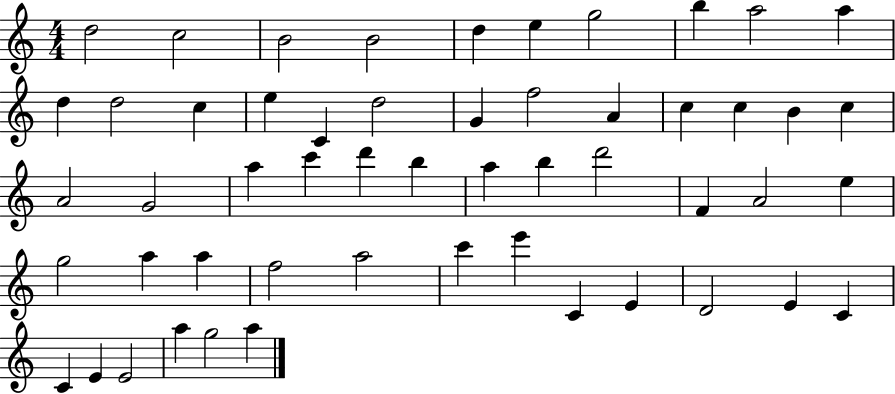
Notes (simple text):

D5/h C5/h B4/h B4/h D5/q E5/q G5/h B5/q A5/h A5/q D5/q D5/h C5/q E5/q C4/q D5/h G4/q F5/h A4/q C5/q C5/q B4/q C5/q A4/h G4/h A5/q C6/q D6/q B5/q A5/q B5/q D6/h F4/q A4/h E5/q G5/h A5/q A5/q F5/h A5/h C6/q E6/q C4/q E4/q D4/h E4/q C4/q C4/q E4/q E4/h A5/q G5/h A5/q